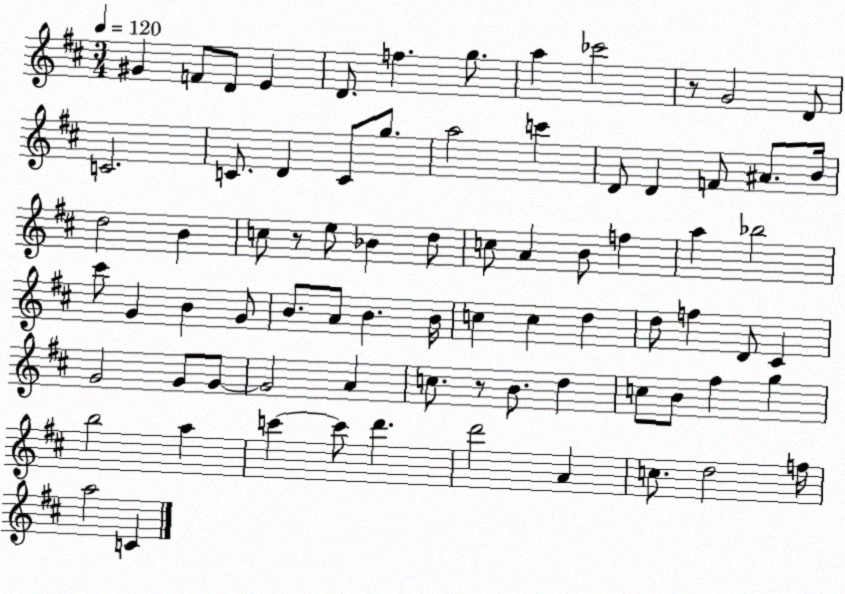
X:1
T:
M:3/4
L:1/8
Q:1/4=120
K:D
^G2 =F D E2 | D3/2 =f3 g3/2 | a2 _c'4 | z G4 D |
=C6 | =C3/2 D2 =C g3/2 | a4 =c'2 | D D2 =F ^A3/2 B/2 |
d4 B2 | =c z e _B2 d | =c A2 B =f2 | a2 _b4 |
c' G2 B2 G | B3/2 A B3 B/2 | =c2 =c2 d2 | d =f2 D C2 |
G4 G G- | G4 A2 | =c3/2 z B3/2 d2 | =c B f2 g2 |
b4 a2 | =c'2- =c' d'3 | d'4 A2 | =c3/2 d4 =f/2 |
a4 =C2 |]